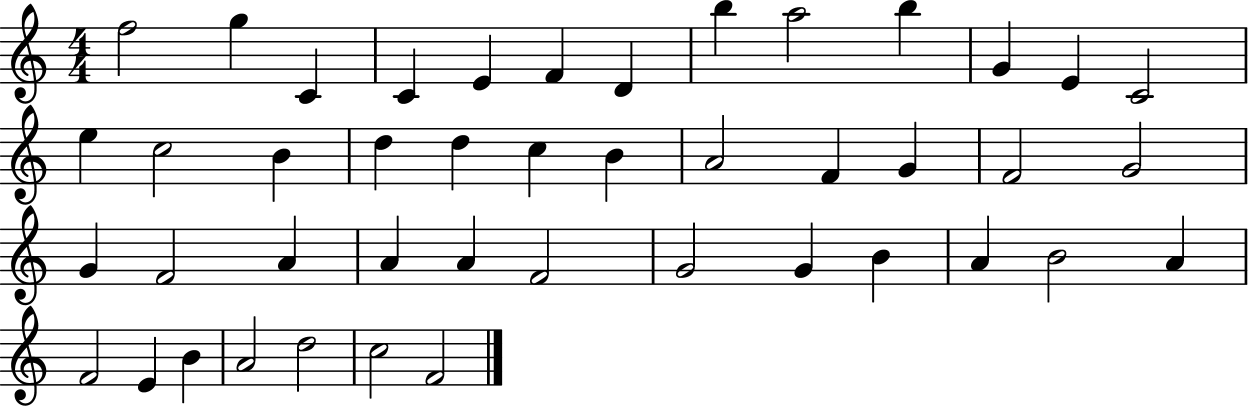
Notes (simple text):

F5/h G5/q C4/q C4/q E4/q F4/q D4/q B5/q A5/h B5/q G4/q E4/q C4/h E5/q C5/h B4/q D5/q D5/q C5/q B4/q A4/h F4/q G4/q F4/h G4/h G4/q F4/h A4/q A4/q A4/q F4/h G4/h G4/q B4/q A4/q B4/h A4/q F4/h E4/q B4/q A4/h D5/h C5/h F4/h